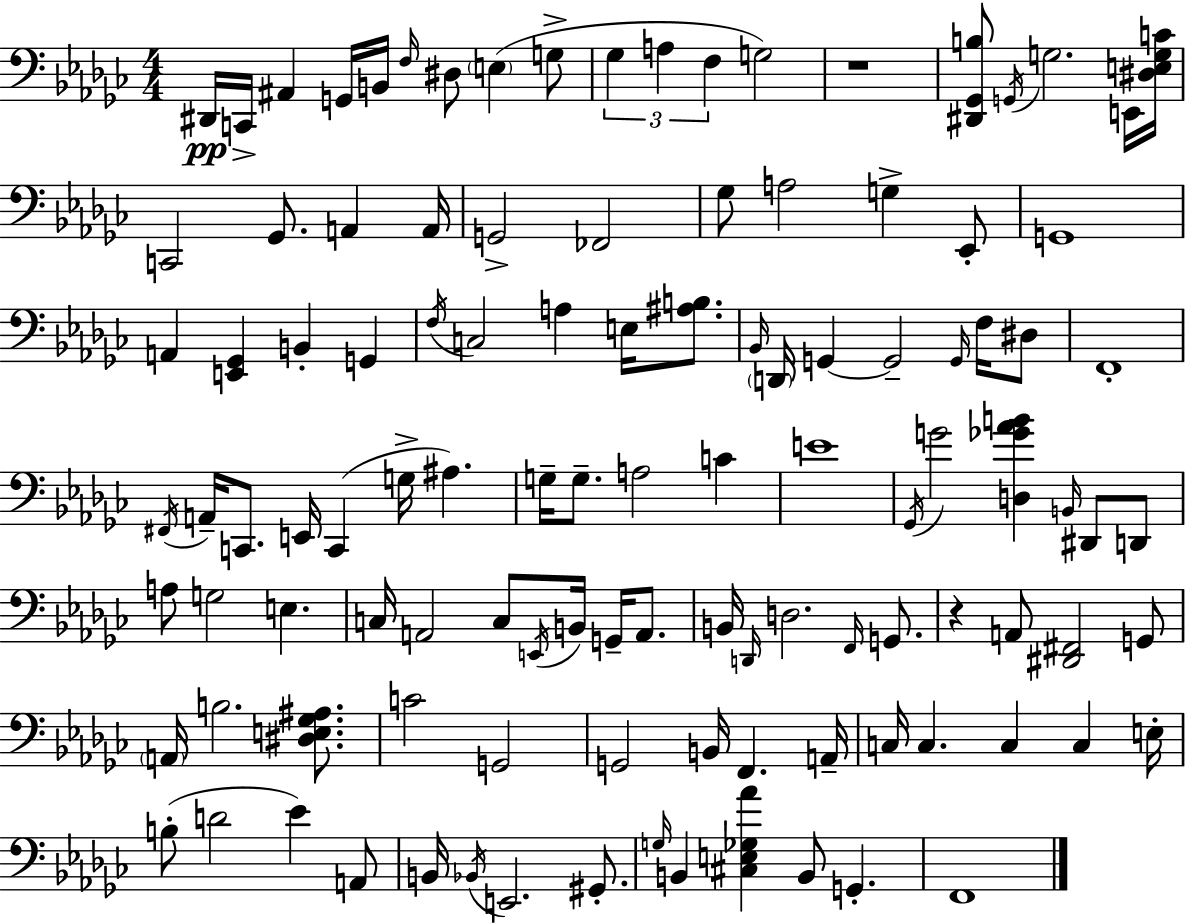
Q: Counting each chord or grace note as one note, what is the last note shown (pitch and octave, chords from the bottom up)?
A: F2